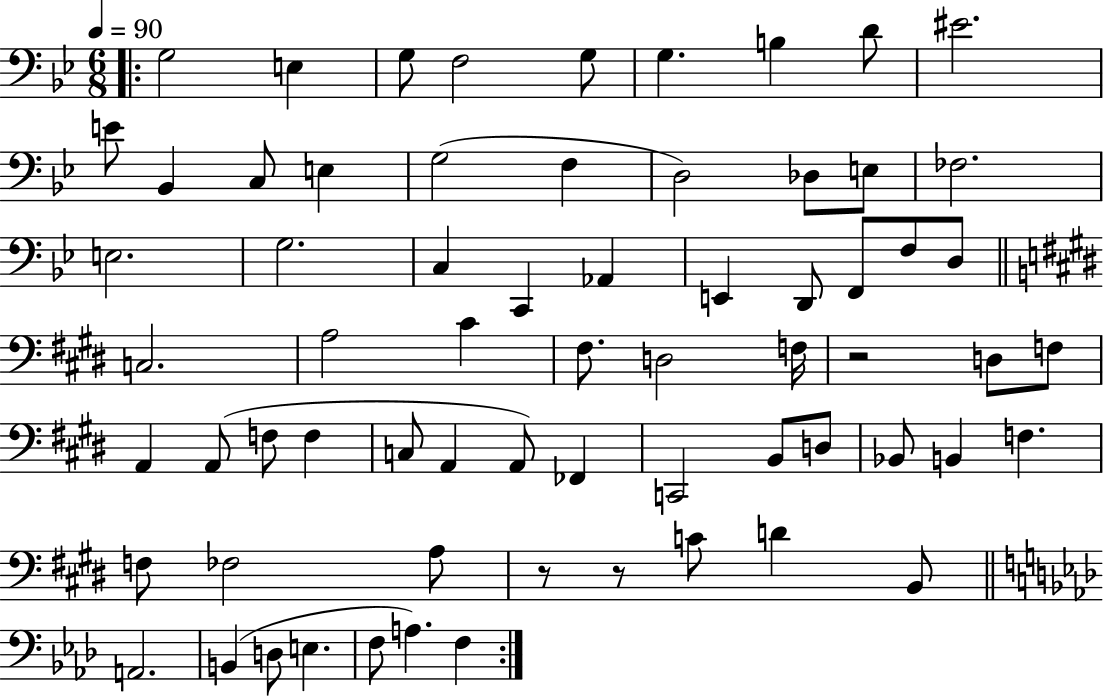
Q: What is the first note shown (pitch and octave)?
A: G3